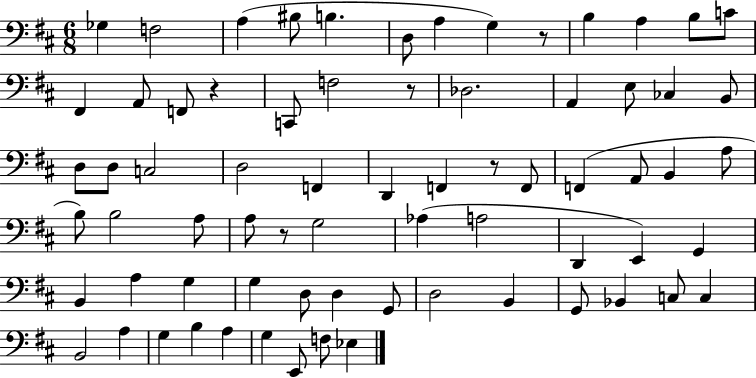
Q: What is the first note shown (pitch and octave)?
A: Gb3